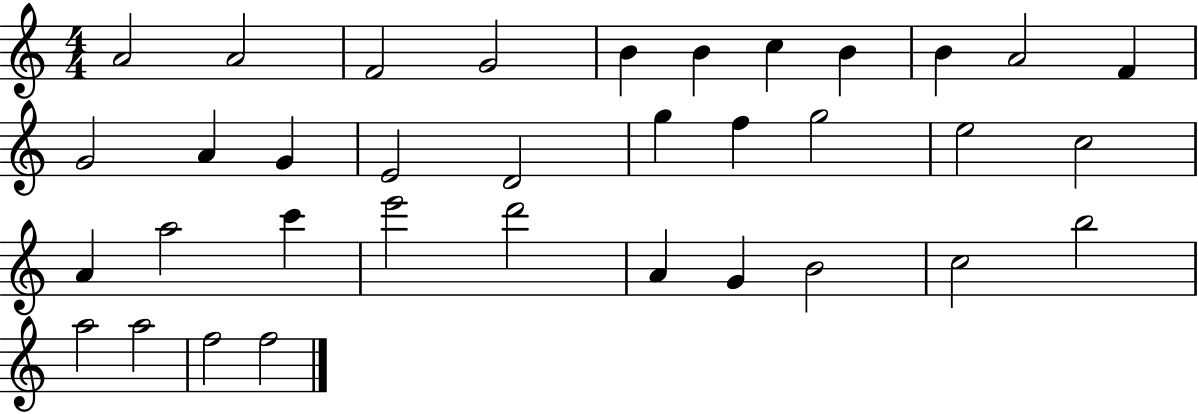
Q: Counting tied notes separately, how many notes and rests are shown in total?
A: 35